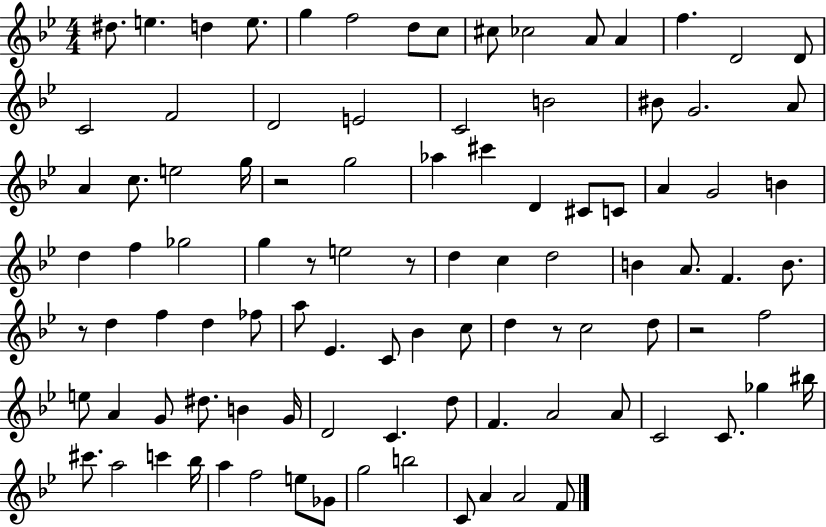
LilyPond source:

{
  \clef treble
  \numericTimeSignature
  \time 4/4
  \key bes \major
  dis''8. e''4. d''4 e''8. | g''4 f''2 d''8 c''8 | cis''8 ces''2 a'8 a'4 | f''4. d'2 d'8 | \break c'2 f'2 | d'2 e'2 | c'2 b'2 | bis'8 g'2. a'8 | \break a'4 c''8. e''2 g''16 | r2 g''2 | aes''4 cis'''4 d'4 cis'8 c'8 | a'4 g'2 b'4 | \break d''4 f''4 ges''2 | g''4 r8 e''2 r8 | d''4 c''4 d''2 | b'4 a'8. f'4. b'8. | \break r8 d''4 f''4 d''4 fes''8 | a''8 ees'4. c'8 bes'4 c''8 | d''4 r8 c''2 d''8 | r2 f''2 | \break e''8 a'4 g'8 dis''8. b'4 g'16 | d'2 c'4. d''8 | f'4. a'2 a'8 | c'2 c'8. ges''4 bis''16 | \break cis'''8. a''2 c'''4 bes''16 | a''4 f''2 e''8 ges'8 | g''2 b''2 | c'8 a'4 a'2 f'8 | \break \bar "|."
}